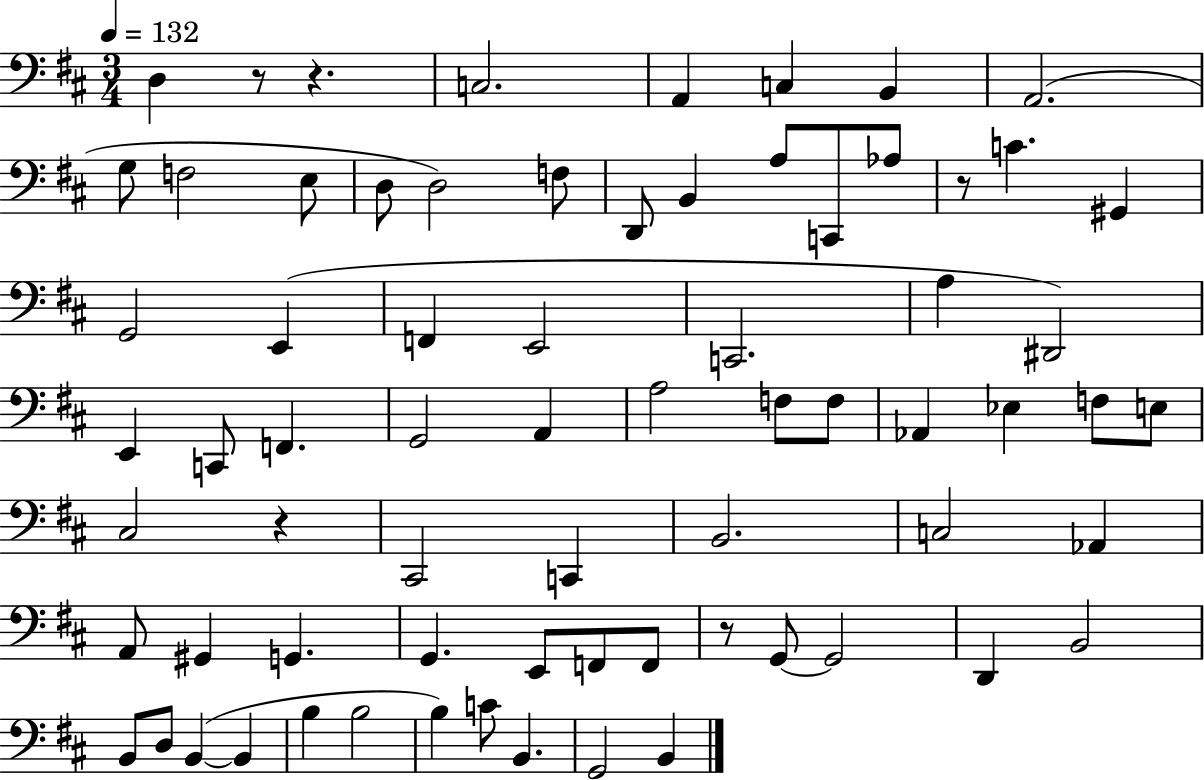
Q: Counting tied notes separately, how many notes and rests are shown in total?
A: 71